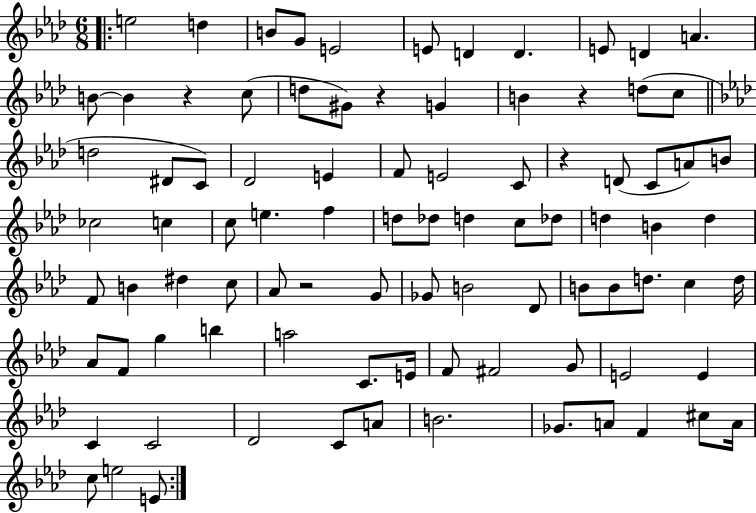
X:1
T:
M:6/8
L:1/8
K:Ab
|: =e4 =d2 | =B G =E4 | =E =D2 =D3 | =E =D2 =A3 |
=B- =B2 z2 (c | =d ^G) z2 =G2 | =B2 z2 (=d c ||
K:Ab
=d4 ^D C) | D4 =E2 | F =E4 C | z2 (=D C =A) =B |
_c4 =c2 | c =e3 f2 | =d _d =d2 c _d | =d2 =B2 =d2 |
F =B2 ^d2 c | A z4 G | _G =B4 D | =B =B =d3/2 c2 =d/2 |
A F g2 =b2 | =a4 C3/2 =E/2 | F ^F4 G | =E4 =E2 |
C2 C4 | D4 C =A | =B6 | _G3/2 =A F2 ^c =A/2 |
c =e4 =E :|